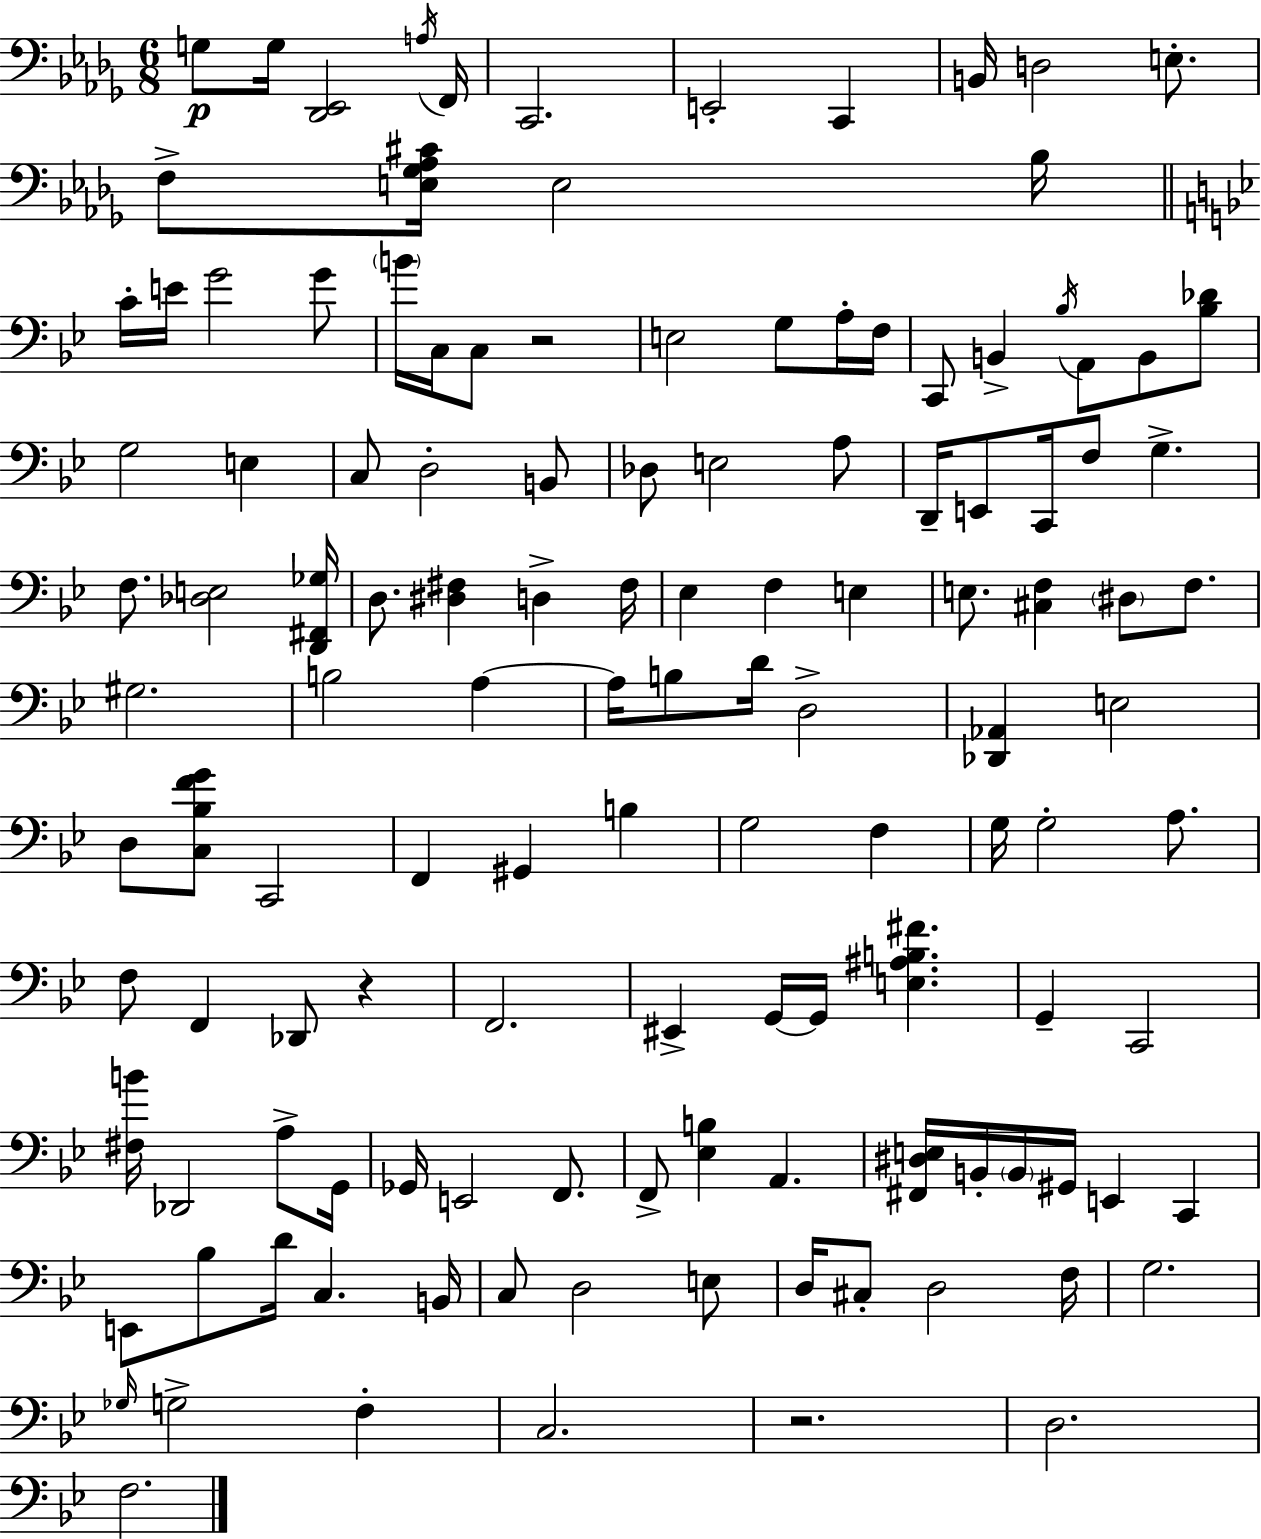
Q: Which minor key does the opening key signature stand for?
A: Bb minor